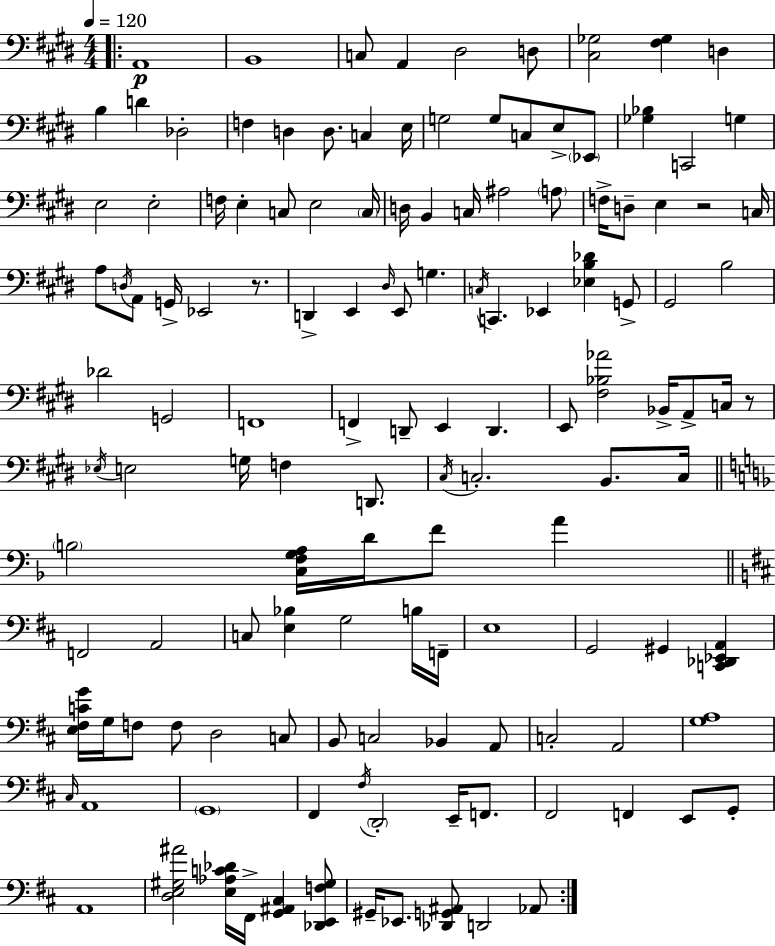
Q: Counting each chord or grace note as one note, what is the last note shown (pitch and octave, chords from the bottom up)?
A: Ab2